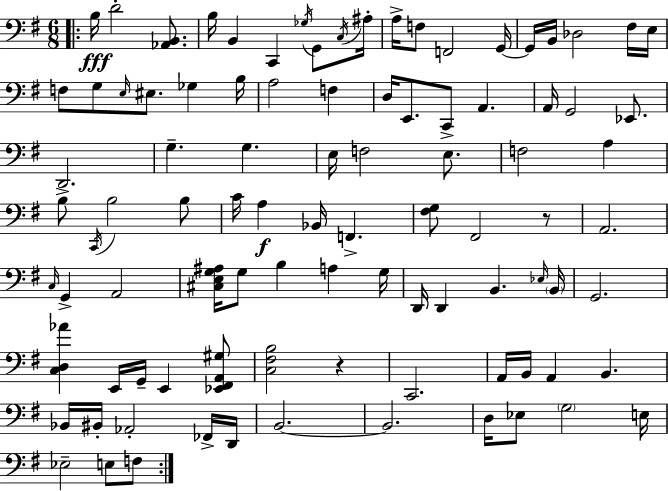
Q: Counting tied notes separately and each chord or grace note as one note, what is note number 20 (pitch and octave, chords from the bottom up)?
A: F3